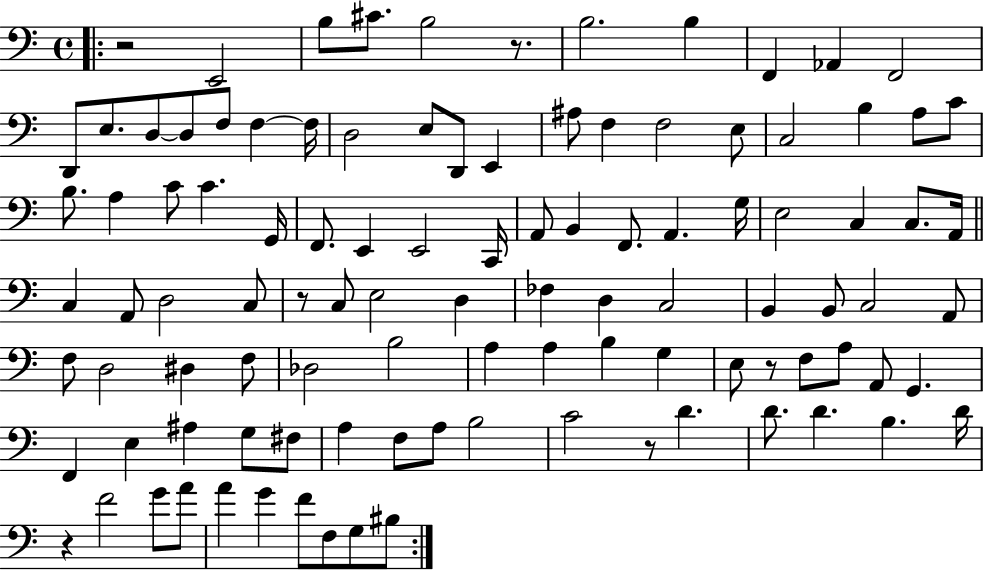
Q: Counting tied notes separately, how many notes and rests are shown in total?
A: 105